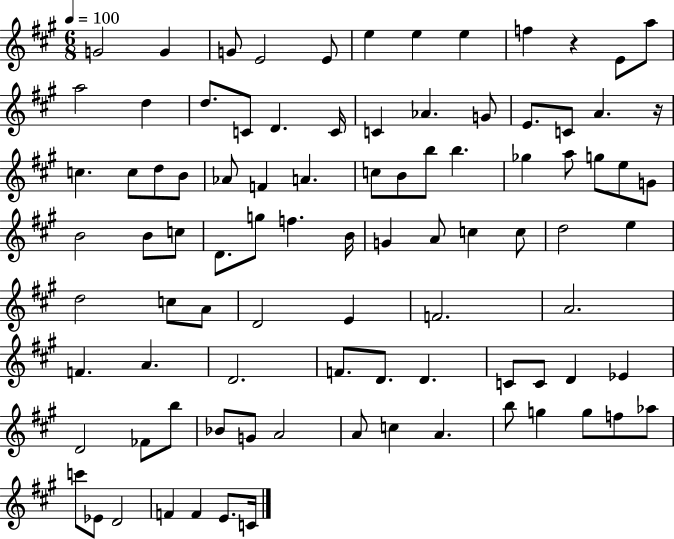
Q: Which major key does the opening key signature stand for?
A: A major